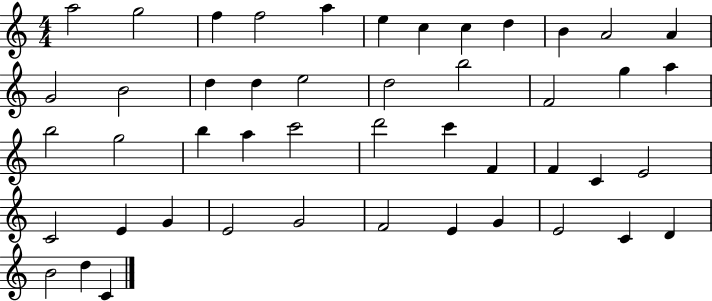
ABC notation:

X:1
T:
M:4/4
L:1/8
K:C
a4 g4 | f2 f4 a2 | e2 c2 c2 d2 | B2 A4 A2 |
G4 B4 | d2 d2 e4 | d4 b4 | F4 g2 a2 |
b4 g4 | b2 a2 c'4 | d'4 c'2 F2 | F2 C2 E4 |
C4 E2 G2 | E4 G4 | F4 E2 G2 | E4 C2 D2 |
B4 d2 C2 |]